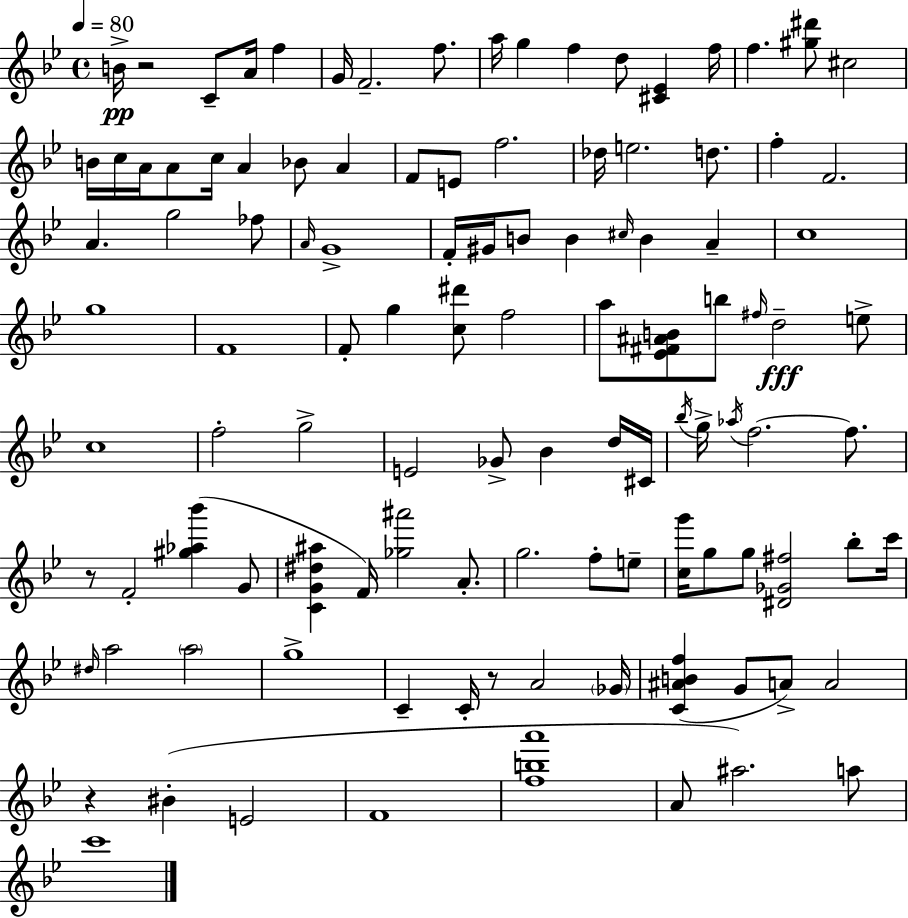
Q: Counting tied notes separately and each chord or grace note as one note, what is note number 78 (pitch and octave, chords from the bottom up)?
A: G5